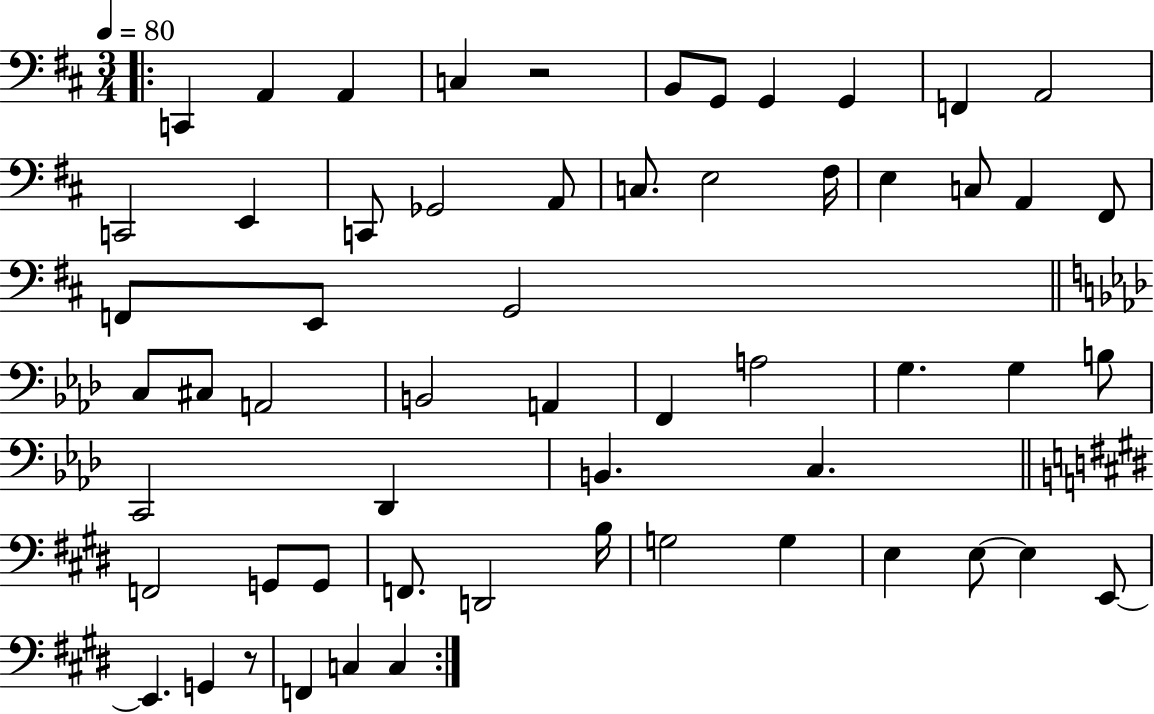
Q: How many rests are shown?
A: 2